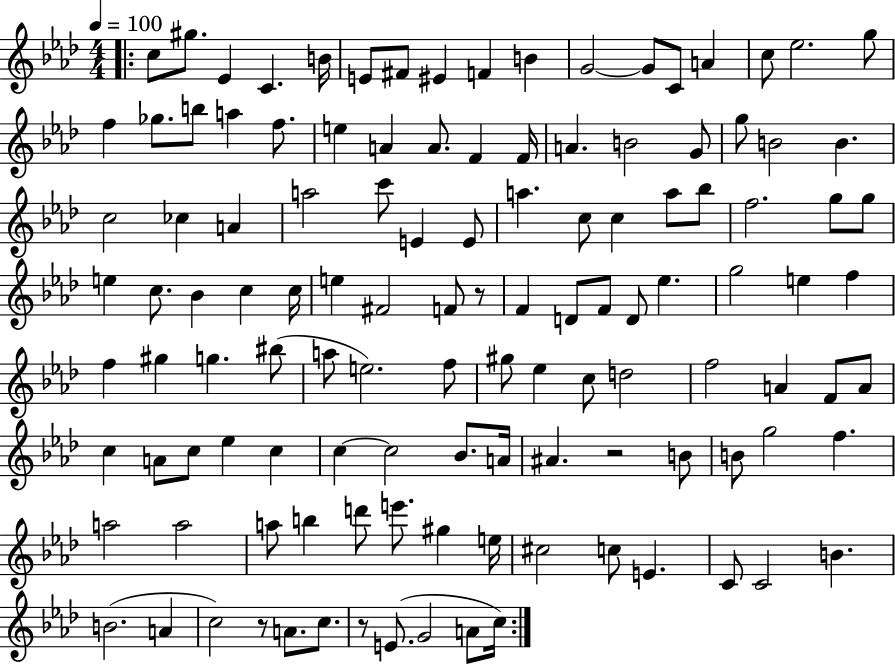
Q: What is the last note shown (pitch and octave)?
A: C5